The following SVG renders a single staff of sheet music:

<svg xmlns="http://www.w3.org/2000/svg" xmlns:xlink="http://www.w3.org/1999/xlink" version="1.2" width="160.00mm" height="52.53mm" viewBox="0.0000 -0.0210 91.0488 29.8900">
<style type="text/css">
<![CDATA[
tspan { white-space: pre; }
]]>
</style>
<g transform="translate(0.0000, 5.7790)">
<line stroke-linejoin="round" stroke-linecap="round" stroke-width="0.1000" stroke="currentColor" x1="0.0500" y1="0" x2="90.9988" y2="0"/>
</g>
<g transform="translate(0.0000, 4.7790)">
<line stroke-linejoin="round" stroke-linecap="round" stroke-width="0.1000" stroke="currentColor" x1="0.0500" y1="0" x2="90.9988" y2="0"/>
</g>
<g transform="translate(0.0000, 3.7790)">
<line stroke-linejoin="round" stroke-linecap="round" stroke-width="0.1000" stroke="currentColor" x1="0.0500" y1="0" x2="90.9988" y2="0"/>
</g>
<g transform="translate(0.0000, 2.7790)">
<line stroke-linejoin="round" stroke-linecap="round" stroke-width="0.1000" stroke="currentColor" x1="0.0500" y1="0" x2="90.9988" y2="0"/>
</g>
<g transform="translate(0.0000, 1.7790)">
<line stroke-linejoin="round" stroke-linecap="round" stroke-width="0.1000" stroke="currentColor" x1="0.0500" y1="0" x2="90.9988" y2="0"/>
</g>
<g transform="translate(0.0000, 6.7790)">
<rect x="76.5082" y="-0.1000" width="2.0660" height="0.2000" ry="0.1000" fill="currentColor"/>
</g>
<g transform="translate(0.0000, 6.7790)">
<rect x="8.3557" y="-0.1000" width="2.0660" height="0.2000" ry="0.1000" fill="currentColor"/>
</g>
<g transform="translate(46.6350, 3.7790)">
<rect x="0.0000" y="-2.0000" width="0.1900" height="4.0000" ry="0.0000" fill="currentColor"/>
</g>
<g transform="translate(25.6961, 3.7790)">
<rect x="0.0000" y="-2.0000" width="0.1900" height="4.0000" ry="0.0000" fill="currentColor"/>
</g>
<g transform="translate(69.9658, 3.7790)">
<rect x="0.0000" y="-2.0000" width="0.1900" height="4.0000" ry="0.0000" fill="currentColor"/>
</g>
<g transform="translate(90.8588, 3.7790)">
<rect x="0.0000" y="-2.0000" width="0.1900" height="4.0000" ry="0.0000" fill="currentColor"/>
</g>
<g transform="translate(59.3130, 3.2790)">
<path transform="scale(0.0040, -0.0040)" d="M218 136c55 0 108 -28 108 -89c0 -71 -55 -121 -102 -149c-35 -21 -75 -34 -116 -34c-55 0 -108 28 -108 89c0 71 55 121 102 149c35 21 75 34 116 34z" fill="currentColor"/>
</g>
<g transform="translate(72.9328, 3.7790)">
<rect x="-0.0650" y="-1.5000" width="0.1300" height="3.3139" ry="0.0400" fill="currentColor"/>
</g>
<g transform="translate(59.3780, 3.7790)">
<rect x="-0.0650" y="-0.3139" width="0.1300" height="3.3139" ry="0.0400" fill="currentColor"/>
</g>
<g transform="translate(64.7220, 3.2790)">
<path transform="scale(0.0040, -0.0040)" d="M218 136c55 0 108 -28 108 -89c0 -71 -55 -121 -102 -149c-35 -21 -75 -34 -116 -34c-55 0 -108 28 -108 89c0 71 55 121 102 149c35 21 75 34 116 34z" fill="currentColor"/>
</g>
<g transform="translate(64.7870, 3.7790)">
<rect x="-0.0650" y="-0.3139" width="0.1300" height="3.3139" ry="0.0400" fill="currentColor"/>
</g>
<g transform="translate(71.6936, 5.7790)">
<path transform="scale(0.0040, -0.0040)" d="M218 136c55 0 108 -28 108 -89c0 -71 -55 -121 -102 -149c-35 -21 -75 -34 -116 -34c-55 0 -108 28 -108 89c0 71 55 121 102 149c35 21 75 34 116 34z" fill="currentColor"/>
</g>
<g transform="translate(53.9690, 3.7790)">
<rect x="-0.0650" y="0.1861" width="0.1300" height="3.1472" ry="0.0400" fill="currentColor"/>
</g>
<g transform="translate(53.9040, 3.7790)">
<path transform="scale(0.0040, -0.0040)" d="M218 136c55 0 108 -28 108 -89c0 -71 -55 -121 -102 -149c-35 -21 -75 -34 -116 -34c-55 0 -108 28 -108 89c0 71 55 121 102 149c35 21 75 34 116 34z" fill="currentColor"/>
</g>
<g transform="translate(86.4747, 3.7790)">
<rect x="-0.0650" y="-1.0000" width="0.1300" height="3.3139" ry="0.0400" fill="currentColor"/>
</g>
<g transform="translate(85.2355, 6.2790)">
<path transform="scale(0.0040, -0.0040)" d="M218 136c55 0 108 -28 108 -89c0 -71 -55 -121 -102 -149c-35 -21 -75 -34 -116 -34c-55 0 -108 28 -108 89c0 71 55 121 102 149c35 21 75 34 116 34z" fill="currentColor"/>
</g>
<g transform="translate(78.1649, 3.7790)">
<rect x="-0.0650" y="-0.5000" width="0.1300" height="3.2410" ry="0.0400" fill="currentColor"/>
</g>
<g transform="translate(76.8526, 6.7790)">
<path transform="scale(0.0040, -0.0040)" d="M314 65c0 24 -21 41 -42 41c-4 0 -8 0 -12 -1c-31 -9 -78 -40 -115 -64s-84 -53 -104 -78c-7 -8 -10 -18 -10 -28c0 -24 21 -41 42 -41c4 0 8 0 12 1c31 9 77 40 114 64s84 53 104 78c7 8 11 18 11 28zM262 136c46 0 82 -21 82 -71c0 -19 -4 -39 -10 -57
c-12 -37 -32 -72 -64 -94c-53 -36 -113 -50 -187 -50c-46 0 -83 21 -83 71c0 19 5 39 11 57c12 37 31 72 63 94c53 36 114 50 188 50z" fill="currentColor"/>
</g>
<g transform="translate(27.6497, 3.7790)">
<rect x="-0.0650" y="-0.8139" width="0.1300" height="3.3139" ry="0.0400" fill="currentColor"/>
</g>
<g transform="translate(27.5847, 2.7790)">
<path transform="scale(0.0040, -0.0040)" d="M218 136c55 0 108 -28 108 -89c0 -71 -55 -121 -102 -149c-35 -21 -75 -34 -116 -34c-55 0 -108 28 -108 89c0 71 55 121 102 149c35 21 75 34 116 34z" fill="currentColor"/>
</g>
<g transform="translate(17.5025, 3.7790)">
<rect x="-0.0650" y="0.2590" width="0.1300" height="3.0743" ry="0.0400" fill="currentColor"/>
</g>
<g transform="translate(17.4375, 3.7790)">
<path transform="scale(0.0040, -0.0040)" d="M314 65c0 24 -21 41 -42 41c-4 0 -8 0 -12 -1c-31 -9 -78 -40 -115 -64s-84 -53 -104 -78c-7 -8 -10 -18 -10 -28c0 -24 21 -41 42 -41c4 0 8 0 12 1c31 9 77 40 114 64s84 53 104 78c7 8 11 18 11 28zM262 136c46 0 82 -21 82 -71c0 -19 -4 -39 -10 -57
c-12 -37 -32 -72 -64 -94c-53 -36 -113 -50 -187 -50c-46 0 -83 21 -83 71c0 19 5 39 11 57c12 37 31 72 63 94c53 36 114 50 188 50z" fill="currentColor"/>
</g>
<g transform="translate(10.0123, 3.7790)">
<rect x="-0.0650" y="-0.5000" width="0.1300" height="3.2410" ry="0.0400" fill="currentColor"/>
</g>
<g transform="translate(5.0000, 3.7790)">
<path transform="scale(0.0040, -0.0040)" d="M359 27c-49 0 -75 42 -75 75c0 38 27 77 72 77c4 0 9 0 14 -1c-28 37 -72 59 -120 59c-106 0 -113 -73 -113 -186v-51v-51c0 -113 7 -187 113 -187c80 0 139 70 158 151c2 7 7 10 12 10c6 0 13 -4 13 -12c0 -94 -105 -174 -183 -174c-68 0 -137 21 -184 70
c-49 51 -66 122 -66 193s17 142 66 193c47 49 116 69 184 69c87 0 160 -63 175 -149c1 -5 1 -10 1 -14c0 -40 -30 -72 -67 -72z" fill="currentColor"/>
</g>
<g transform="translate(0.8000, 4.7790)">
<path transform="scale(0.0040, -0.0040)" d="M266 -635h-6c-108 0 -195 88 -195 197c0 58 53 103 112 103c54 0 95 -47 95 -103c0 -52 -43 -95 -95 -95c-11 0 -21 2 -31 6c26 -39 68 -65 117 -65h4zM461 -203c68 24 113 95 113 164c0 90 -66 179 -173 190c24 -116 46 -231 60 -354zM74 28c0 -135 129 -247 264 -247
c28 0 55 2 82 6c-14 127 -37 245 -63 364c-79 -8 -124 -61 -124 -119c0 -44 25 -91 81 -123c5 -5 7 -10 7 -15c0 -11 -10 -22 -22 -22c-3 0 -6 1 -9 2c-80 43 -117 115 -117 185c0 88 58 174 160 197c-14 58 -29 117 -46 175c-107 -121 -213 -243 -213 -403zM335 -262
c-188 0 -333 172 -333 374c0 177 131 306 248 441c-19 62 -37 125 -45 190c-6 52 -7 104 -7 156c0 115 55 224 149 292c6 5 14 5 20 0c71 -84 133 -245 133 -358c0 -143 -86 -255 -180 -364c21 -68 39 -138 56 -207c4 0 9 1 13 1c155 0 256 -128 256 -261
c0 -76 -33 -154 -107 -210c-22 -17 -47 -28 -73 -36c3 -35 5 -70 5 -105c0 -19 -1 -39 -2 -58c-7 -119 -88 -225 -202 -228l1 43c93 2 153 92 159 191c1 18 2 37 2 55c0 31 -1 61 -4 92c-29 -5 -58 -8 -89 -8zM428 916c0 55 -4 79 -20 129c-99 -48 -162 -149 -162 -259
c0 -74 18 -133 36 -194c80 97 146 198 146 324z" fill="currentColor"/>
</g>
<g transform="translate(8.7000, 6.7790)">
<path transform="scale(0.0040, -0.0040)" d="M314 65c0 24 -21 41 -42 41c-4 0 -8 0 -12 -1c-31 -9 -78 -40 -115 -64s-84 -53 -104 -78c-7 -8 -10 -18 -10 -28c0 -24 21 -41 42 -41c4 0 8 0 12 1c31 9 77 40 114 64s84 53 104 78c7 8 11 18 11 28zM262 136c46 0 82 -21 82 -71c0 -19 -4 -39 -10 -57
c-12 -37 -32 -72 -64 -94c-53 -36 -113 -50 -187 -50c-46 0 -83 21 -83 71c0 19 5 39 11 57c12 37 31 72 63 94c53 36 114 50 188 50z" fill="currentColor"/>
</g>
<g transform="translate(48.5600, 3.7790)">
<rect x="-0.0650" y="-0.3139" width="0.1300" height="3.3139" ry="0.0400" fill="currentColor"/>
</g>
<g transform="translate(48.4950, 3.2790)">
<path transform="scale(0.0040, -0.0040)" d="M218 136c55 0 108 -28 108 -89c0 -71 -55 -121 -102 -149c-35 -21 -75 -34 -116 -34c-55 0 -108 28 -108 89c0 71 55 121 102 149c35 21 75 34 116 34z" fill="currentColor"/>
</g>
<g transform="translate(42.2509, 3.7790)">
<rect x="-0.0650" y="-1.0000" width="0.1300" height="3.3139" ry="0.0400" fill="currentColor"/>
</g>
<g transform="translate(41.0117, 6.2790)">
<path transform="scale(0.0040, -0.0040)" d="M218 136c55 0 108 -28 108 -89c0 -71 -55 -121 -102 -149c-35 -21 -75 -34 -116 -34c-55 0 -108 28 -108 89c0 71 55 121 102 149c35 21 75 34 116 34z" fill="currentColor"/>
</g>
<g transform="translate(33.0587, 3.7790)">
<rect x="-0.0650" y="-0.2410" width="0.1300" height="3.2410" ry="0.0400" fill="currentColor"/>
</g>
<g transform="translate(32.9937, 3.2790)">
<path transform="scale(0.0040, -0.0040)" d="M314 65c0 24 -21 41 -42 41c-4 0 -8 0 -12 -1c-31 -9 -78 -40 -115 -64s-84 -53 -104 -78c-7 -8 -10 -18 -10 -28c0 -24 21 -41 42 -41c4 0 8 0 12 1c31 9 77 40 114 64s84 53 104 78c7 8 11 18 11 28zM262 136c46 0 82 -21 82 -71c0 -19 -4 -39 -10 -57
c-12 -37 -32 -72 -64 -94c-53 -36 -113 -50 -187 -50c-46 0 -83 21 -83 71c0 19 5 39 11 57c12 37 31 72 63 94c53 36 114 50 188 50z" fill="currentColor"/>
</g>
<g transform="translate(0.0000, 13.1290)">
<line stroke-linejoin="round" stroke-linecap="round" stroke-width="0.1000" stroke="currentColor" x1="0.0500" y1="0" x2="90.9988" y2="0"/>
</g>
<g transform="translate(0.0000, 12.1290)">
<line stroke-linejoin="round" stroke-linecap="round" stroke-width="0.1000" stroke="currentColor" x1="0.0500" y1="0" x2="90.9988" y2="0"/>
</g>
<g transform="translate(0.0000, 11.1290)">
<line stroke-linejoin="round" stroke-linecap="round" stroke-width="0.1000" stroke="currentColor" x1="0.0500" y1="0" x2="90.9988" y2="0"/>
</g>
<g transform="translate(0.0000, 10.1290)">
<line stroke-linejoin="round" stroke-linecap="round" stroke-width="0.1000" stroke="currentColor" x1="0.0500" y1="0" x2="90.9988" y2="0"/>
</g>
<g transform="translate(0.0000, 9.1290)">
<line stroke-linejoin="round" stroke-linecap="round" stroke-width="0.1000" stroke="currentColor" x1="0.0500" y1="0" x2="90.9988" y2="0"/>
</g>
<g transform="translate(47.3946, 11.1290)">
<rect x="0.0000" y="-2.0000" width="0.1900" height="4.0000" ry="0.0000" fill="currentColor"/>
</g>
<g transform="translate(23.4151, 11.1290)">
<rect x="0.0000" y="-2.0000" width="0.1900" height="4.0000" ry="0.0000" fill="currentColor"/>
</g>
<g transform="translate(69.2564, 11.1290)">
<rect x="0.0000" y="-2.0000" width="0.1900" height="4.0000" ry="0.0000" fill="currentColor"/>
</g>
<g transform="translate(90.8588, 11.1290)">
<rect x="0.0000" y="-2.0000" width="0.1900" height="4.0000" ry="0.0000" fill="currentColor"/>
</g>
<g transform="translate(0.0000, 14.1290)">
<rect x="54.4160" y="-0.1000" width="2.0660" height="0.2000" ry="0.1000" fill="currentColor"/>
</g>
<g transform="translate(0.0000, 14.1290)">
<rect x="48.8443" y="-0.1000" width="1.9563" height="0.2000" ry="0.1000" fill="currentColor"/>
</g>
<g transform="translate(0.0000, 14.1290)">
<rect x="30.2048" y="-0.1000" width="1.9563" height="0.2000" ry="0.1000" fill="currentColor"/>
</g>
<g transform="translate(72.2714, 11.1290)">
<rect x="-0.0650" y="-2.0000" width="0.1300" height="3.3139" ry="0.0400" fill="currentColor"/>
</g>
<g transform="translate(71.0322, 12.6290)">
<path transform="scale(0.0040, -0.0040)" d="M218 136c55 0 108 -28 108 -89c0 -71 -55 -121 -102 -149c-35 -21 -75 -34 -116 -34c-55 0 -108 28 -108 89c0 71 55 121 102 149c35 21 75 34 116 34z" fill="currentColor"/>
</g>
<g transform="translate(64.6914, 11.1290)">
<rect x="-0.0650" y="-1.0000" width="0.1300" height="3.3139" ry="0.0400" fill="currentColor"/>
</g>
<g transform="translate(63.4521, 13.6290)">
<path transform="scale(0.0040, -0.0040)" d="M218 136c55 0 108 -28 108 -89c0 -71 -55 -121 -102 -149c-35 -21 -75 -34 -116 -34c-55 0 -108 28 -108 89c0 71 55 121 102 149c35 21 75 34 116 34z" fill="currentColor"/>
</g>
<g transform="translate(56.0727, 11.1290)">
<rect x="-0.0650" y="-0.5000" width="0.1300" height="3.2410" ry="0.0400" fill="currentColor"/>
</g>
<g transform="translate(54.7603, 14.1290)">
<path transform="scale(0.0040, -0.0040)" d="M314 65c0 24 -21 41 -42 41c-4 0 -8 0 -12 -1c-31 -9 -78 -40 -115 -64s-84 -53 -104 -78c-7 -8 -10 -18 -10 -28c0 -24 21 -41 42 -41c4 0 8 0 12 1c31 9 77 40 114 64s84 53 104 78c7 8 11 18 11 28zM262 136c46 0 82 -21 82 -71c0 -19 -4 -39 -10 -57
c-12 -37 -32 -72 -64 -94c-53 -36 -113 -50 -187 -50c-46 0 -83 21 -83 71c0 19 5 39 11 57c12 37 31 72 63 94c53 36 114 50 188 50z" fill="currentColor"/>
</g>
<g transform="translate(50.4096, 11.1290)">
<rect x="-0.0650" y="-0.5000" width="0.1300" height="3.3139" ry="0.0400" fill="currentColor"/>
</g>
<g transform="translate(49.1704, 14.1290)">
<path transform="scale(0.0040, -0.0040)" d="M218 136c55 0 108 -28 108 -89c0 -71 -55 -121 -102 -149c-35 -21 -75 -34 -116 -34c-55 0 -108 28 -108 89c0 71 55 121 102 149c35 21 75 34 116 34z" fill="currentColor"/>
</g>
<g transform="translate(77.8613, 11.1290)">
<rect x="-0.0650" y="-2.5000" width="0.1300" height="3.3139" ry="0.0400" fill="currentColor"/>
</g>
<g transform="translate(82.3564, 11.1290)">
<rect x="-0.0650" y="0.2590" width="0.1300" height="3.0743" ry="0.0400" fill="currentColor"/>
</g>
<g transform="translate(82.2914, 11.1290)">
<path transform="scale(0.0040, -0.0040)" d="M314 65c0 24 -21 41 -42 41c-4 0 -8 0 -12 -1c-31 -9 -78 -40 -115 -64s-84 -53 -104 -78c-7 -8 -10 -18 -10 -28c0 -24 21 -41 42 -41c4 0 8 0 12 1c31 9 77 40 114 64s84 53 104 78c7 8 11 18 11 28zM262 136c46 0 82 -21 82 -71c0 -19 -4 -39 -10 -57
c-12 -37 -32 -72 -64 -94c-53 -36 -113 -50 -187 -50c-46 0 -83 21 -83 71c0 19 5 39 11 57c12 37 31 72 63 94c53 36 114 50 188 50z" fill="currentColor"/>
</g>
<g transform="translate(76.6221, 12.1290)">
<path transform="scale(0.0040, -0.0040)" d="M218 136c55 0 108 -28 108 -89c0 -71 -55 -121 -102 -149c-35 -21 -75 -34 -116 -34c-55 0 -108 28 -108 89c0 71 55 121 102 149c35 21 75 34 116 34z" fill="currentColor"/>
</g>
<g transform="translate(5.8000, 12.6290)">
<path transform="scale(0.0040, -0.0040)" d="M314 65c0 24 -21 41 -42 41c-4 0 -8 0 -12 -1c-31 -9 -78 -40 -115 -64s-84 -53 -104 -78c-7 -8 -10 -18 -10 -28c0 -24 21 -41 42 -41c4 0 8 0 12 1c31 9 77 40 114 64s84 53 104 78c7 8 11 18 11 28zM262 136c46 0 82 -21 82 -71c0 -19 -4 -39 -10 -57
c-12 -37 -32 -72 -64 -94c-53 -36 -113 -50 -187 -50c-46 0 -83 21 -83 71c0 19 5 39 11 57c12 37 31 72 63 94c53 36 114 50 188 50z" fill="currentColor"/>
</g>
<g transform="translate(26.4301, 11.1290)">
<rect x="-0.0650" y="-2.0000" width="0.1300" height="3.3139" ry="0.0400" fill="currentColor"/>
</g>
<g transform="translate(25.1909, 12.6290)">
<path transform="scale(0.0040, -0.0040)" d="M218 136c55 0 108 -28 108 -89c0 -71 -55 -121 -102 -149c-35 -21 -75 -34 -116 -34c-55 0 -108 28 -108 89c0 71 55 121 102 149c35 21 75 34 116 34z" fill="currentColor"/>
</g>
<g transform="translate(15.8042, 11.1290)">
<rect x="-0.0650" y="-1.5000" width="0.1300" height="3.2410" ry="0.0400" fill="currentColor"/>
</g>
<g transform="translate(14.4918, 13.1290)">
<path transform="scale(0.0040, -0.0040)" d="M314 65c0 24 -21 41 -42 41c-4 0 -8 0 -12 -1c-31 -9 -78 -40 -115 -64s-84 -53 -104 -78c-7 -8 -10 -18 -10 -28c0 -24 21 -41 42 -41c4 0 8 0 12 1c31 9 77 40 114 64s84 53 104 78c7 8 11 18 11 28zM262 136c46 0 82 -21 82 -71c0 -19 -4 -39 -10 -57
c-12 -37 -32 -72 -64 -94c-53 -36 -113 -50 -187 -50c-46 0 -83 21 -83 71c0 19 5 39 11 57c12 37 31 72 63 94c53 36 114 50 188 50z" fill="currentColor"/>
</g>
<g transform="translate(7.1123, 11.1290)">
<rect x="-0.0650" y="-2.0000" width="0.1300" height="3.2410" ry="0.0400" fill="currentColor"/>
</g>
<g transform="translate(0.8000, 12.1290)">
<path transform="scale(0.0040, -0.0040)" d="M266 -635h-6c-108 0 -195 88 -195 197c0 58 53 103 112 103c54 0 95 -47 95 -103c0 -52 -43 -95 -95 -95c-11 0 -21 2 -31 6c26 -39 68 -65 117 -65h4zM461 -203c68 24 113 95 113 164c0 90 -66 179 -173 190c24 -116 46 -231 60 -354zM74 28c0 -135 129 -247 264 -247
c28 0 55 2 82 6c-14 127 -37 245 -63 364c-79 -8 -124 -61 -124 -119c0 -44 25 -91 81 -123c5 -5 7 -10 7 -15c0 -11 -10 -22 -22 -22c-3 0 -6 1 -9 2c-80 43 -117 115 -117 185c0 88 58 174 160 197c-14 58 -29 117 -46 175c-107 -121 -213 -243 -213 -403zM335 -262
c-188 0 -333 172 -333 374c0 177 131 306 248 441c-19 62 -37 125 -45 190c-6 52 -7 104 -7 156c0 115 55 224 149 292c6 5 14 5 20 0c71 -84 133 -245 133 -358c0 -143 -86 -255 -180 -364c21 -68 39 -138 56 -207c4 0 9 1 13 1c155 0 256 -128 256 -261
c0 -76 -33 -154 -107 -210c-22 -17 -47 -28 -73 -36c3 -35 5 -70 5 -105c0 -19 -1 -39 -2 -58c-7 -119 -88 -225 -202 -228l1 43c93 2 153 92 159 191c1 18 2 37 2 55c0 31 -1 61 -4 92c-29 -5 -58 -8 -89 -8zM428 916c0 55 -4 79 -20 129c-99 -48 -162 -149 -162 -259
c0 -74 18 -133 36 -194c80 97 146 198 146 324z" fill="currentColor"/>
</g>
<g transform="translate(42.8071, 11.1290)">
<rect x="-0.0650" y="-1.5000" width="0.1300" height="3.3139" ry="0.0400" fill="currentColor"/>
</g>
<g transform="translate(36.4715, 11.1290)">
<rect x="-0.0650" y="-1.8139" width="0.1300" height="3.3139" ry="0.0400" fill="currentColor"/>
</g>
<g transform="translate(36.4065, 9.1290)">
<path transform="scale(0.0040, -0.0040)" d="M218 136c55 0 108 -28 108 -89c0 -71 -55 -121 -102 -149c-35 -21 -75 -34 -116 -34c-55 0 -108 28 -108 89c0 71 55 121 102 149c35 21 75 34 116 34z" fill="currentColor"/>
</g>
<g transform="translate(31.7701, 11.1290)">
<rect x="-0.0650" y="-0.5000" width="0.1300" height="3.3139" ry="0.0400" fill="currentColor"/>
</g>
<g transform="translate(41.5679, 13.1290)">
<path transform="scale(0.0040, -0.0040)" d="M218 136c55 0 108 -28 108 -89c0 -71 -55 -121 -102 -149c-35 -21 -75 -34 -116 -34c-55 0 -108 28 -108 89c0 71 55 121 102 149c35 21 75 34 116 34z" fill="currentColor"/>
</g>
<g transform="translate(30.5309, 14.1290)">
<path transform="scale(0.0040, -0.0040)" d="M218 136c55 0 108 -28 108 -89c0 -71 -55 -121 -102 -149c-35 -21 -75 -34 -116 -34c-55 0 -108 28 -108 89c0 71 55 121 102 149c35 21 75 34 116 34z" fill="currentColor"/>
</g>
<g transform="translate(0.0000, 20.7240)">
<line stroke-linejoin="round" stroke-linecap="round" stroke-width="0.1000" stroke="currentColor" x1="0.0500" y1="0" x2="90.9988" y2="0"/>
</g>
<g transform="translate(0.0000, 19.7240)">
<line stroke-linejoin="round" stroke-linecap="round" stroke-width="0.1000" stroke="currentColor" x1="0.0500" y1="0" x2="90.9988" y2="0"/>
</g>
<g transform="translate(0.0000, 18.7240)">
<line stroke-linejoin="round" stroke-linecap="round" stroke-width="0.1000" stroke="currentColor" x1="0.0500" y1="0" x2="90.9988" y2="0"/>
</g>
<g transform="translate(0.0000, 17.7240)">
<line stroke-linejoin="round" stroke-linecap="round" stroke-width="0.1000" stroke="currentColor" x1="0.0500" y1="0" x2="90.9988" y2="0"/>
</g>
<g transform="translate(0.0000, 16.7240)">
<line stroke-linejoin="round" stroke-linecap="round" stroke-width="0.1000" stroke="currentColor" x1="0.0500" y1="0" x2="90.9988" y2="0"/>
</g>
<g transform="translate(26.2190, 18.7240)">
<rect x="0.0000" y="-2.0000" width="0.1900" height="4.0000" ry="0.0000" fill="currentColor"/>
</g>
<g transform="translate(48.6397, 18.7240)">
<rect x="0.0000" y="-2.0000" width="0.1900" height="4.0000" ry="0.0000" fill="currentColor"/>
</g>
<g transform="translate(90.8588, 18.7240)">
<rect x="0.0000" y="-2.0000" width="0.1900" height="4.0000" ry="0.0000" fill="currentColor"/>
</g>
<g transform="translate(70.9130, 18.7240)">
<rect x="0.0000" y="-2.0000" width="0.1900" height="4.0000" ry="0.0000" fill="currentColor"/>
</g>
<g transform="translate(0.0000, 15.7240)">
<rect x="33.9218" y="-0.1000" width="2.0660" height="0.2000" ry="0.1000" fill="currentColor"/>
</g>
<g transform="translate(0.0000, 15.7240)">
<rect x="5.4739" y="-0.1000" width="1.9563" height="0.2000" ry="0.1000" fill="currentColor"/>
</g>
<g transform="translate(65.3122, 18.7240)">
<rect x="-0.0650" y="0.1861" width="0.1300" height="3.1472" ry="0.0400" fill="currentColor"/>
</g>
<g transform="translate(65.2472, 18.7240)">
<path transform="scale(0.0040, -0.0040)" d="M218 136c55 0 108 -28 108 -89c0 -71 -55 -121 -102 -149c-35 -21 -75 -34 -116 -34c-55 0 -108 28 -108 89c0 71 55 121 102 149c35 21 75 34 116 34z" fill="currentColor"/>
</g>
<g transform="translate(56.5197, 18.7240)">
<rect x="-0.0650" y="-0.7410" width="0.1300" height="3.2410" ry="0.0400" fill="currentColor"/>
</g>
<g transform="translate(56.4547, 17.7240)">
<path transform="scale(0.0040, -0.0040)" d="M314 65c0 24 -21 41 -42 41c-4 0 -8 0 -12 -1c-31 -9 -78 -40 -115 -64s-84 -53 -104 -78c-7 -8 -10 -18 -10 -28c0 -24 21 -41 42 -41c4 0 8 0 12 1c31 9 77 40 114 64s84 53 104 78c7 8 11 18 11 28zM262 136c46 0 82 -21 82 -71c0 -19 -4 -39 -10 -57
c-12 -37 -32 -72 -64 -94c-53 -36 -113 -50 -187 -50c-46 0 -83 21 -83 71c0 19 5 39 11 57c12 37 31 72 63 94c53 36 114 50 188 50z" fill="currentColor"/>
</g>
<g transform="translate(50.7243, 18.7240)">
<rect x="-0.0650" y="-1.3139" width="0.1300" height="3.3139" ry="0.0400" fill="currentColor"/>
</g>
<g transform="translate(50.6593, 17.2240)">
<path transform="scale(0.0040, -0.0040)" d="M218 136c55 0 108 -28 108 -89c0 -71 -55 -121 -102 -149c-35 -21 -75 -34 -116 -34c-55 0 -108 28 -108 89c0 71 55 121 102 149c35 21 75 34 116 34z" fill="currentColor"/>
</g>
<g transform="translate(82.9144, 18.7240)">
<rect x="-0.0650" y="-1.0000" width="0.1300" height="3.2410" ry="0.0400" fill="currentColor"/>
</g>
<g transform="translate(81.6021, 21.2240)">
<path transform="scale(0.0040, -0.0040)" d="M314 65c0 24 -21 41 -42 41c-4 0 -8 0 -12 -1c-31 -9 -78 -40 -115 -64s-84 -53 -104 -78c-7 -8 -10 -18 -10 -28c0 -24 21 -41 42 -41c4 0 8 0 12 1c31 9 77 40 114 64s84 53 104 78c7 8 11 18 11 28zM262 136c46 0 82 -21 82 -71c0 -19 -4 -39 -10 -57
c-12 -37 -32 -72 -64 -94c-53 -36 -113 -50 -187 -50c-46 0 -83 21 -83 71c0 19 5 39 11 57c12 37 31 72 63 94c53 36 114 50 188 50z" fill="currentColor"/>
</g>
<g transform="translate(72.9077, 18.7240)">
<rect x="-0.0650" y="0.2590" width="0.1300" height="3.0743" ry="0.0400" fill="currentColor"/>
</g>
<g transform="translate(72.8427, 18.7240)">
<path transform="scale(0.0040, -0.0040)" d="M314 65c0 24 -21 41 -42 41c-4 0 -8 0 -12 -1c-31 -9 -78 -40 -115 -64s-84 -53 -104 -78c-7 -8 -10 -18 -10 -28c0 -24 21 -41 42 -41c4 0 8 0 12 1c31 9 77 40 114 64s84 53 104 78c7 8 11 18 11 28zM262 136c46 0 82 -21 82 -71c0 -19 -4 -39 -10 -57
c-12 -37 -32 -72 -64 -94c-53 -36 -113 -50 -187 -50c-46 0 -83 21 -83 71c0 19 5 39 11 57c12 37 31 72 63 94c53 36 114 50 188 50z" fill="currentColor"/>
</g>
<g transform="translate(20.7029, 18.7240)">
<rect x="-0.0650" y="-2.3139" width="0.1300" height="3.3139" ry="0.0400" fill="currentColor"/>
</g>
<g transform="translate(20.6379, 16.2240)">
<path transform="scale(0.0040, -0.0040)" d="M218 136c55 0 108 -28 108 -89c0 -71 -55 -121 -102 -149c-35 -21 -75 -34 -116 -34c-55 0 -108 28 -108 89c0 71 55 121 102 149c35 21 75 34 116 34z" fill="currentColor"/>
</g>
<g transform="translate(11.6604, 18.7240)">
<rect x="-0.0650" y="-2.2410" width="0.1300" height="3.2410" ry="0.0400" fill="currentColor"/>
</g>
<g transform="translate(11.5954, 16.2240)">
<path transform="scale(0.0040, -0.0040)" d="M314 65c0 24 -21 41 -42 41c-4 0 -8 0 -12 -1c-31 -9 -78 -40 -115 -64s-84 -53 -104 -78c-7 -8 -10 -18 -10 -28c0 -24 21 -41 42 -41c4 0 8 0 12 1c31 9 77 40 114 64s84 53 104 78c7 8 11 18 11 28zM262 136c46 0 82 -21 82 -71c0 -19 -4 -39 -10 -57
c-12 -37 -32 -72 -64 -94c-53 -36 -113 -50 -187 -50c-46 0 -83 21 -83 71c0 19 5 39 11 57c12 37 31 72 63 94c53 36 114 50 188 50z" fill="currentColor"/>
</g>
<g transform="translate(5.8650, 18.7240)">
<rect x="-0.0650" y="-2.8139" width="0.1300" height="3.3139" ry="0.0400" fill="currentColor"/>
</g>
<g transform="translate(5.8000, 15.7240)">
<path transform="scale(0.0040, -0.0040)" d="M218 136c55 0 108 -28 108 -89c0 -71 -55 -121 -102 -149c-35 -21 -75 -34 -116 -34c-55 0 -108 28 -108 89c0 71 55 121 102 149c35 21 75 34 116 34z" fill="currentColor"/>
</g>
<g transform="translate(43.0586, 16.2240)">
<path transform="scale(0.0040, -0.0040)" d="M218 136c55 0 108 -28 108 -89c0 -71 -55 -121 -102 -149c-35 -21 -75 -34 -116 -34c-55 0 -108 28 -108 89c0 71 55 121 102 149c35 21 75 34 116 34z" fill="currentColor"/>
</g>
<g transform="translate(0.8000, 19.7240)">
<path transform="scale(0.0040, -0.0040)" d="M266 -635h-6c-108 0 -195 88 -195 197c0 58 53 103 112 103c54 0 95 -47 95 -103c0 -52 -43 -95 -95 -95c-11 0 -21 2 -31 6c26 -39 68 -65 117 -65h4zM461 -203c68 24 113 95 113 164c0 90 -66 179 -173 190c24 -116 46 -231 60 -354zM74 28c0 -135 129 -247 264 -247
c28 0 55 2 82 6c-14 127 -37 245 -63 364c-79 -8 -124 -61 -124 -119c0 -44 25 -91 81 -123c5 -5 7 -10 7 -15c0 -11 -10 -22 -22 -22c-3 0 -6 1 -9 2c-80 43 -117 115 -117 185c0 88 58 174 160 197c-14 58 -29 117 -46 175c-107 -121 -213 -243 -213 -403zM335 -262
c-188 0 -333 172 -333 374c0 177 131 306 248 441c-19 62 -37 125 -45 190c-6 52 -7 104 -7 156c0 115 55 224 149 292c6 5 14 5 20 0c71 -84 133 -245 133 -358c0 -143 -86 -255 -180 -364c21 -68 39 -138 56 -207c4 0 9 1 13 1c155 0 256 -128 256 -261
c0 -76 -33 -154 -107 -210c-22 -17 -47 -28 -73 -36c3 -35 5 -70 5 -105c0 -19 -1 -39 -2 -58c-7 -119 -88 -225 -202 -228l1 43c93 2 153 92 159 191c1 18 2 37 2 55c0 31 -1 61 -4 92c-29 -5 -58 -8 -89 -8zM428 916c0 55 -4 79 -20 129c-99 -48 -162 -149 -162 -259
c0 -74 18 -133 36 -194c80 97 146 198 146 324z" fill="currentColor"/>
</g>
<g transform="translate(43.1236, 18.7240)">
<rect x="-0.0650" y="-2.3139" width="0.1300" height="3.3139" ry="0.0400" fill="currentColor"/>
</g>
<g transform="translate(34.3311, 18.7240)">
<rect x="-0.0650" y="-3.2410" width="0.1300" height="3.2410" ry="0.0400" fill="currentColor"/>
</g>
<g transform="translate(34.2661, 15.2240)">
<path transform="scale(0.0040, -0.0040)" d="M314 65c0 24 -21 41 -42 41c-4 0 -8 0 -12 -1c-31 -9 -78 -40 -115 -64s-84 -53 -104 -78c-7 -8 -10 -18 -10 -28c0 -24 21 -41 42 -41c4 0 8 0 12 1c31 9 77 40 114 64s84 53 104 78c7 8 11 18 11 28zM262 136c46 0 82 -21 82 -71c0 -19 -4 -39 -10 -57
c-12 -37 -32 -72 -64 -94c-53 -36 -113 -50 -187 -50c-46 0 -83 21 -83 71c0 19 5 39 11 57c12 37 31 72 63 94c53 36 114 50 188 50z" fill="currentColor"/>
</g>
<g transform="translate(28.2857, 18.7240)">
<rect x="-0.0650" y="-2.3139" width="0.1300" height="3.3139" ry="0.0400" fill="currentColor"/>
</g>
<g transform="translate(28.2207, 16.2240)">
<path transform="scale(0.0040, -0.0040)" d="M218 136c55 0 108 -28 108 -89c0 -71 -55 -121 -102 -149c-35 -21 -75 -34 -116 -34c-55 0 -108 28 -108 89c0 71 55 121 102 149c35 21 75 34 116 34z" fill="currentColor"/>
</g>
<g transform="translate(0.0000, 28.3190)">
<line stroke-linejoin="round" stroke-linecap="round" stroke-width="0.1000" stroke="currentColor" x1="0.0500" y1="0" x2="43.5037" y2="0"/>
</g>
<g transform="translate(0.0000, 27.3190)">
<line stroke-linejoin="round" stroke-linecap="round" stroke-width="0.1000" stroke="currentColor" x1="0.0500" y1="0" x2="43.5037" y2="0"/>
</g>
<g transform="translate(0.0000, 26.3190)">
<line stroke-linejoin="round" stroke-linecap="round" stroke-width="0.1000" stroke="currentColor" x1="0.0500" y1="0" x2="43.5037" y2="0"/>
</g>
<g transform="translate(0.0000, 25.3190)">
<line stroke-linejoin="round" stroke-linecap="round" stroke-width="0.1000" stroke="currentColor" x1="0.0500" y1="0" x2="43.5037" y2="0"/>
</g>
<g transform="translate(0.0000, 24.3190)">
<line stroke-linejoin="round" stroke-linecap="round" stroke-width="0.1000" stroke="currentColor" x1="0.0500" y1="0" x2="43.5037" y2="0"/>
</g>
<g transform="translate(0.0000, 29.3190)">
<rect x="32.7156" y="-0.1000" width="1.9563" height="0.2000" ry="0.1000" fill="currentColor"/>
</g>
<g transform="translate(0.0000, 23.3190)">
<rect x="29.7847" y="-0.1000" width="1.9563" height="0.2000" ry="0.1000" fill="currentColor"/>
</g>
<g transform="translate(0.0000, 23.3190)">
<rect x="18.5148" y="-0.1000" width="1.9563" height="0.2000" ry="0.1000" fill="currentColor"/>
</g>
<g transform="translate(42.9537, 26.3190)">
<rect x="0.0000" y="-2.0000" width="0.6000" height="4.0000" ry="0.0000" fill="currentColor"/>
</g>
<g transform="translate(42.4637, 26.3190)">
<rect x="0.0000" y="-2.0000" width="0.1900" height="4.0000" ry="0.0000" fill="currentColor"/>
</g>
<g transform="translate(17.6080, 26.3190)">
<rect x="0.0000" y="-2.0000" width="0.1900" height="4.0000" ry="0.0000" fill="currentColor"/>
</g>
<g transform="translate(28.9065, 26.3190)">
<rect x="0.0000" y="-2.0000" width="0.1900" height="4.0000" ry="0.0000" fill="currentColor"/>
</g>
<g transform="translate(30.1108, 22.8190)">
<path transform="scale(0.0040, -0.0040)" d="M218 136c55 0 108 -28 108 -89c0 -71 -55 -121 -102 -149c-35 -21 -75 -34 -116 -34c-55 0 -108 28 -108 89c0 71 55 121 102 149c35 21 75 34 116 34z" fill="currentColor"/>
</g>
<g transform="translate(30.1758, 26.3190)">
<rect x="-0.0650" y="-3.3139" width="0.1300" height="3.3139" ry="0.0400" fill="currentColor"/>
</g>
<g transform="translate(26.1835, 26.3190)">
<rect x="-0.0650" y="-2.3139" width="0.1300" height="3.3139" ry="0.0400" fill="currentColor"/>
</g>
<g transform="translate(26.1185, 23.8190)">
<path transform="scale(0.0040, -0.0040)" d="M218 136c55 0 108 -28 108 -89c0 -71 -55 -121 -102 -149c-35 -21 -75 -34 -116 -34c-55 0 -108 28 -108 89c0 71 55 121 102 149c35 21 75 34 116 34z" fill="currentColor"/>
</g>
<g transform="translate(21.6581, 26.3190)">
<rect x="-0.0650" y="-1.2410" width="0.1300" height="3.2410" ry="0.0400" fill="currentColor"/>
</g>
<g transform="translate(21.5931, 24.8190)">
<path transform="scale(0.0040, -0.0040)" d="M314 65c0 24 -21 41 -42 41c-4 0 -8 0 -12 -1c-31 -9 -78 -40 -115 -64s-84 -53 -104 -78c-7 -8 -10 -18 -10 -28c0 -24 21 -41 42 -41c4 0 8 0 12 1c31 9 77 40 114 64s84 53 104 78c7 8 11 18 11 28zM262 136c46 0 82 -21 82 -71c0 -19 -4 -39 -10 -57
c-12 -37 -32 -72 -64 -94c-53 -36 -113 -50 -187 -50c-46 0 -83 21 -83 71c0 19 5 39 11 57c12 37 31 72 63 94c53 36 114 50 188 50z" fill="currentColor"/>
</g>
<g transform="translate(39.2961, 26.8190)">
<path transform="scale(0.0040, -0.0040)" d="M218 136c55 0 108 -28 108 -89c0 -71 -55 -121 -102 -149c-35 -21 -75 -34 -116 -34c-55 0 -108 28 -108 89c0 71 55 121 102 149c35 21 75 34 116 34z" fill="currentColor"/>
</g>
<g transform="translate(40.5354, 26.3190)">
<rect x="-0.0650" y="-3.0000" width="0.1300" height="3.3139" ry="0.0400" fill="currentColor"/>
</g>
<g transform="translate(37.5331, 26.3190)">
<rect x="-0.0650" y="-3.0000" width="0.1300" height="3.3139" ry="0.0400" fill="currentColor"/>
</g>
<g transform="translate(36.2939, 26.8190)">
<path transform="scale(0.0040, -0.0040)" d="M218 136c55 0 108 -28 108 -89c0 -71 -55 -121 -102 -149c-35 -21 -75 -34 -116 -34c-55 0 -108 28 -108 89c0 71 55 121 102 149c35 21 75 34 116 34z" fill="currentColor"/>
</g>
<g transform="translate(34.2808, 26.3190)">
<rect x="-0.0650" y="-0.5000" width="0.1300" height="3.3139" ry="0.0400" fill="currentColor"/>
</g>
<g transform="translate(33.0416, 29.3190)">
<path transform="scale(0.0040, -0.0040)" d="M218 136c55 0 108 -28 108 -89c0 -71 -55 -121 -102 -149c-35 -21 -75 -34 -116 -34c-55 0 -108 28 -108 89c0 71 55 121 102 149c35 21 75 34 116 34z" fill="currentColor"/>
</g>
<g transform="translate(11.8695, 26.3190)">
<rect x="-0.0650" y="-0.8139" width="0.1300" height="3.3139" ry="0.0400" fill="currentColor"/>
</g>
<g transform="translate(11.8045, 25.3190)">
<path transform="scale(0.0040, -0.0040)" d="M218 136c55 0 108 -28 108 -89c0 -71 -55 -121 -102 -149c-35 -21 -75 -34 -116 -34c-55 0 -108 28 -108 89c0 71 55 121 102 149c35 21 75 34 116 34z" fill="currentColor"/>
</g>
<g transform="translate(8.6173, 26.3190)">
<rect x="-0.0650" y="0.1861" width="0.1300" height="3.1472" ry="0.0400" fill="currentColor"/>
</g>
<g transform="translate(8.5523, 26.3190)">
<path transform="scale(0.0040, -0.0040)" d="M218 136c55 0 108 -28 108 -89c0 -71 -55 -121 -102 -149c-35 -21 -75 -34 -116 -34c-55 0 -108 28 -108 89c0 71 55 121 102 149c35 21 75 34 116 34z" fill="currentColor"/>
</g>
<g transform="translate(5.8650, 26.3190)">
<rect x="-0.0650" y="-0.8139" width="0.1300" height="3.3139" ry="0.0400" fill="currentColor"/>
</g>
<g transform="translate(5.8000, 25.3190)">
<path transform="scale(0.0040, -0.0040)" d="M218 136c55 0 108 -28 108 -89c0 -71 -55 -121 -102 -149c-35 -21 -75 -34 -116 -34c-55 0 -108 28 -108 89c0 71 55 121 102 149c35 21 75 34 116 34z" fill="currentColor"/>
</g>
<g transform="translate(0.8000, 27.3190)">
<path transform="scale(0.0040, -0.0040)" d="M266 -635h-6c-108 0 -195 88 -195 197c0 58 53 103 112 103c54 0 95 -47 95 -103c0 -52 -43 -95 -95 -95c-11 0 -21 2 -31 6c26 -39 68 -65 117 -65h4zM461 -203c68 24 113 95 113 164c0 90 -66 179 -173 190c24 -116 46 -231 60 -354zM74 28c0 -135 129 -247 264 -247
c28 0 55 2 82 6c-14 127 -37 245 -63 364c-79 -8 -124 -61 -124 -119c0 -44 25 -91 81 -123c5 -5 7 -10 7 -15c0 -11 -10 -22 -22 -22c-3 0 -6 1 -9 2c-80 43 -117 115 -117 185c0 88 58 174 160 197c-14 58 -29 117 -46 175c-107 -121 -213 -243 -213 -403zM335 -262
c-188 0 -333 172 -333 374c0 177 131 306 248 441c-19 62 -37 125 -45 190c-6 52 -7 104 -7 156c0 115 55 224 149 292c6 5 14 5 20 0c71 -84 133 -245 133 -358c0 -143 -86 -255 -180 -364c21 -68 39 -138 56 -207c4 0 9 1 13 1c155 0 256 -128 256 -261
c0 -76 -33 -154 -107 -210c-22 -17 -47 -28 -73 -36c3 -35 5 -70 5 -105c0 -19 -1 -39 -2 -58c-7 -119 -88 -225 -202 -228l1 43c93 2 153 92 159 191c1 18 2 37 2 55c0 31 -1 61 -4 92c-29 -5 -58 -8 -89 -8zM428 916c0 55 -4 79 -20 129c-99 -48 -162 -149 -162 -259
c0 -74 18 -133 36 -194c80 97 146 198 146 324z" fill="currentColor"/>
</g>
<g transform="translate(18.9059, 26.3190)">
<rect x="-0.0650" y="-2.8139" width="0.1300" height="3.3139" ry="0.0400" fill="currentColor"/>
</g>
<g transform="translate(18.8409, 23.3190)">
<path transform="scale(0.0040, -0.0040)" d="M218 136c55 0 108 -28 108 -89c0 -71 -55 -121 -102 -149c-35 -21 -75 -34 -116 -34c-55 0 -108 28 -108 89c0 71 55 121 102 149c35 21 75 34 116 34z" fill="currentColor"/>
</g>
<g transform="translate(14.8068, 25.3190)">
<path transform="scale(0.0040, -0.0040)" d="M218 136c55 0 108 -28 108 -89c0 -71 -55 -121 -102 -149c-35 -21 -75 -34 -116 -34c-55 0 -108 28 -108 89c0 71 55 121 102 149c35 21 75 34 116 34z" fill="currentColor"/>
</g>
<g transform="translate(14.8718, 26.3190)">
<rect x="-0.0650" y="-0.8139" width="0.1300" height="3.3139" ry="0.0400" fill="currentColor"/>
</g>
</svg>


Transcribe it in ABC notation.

X:1
T:
M:C
L:1/8
K:C
C4 B4 | d2 c4 D2 | c2 B2 c2 c2 | E2 C4 D2 |
F4 E4 | F2 C2 f2 E2 | C2 C4 D2 | F2 G2 B4 |
a2 g4 g2 | g2 b4 g2 | e2 d4 B2 | B4 D4 |
d2 B2 d2 d2 | a2 e4 g2 | b2 C2 A2 A2 |]